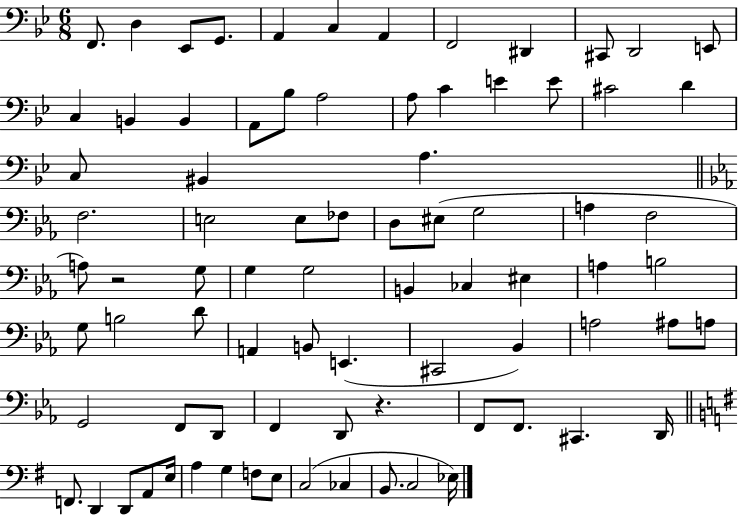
{
  \clef bass
  \numericTimeSignature
  \time 6/8
  \key bes \major
  f,8. d4 ees,8 g,8. | a,4 c4 a,4 | f,2 dis,4 | cis,8 d,2 e,8 | \break c4 b,4 b,4 | a,8 bes8 a2 | a8 c'4 e'4 e'8 | cis'2 d'4 | \break c8 bis,4 a4. | \bar "||" \break \key c \minor f2. | e2 e8 fes8 | d8 eis8( g2 | a4 f2 | \break a8) r2 g8 | g4 g2 | b,4 ces4 eis4 | a4 b2 | \break g8 b2 d'8 | a,4 b,8 e,4.( | cis,2 bes,4) | a2 ais8 a8 | \break g,2 f,8 d,8 | f,4 d,8 r4. | f,8 f,8. cis,4. d,16 | \bar "||" \break \key g \major f,8. d,4 d,8 a,8 e16 | a4 g4 f8 e8 | c2( ces4 | b,8. c2 ees16) | \break \bar "|."
}